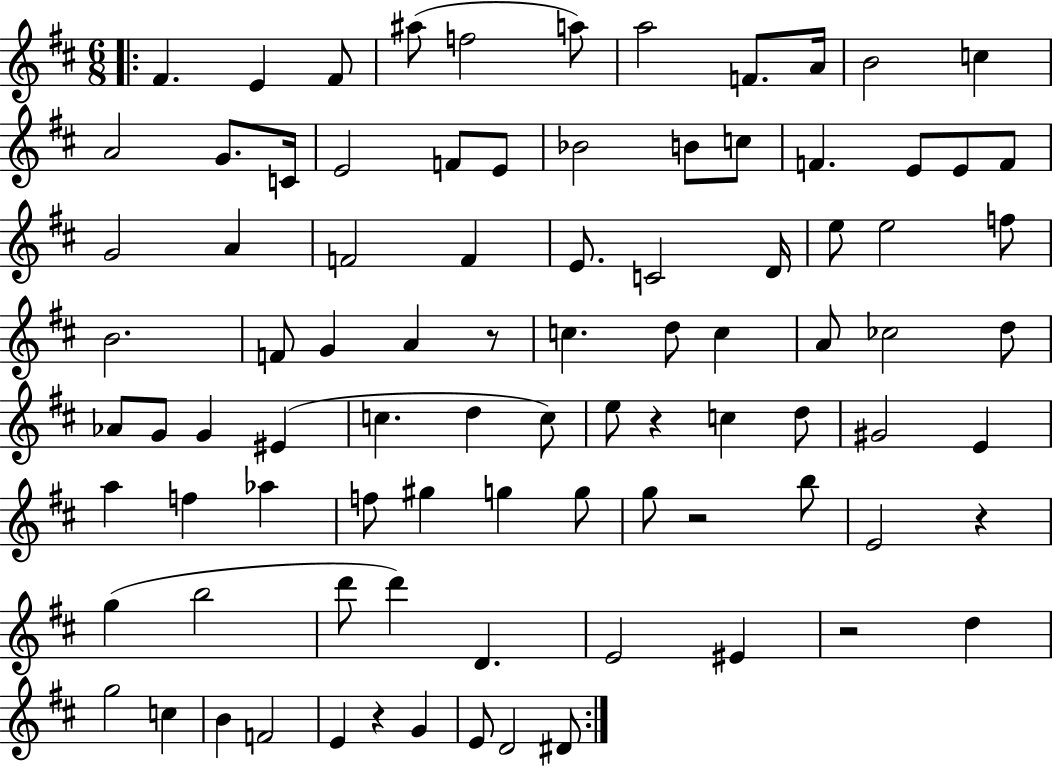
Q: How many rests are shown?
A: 6